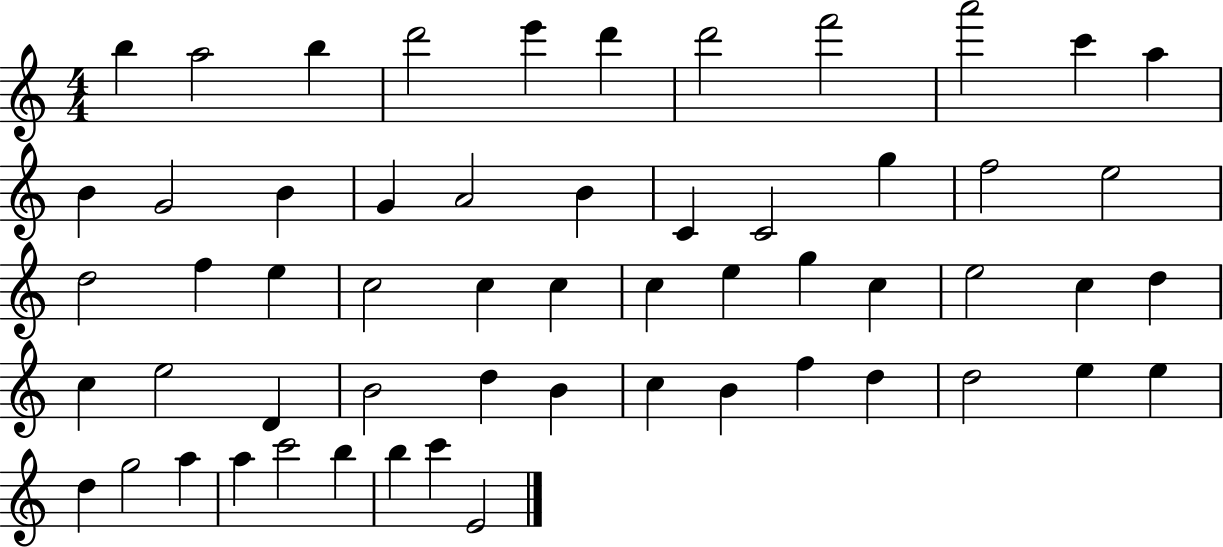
{
  \clef treble
  \numericTimeSignature
  \time 4/4
  \key c \major
  b''4 a''2 b''4 | d'''2 e'''4 d'''4 | d'''2 f'''2 | a'''2 c'''4 a''4 | \break b'4 g'2 b'4 | g'4 a'2 b'4 | c'4 c'2 g''4 | f''2 e''2 | \break d''2 f''4 e''4 | c''2 c''4 c''4 | c''4 e''4 g''4 c''4 | e''2 c''4 d''4 | \break c''4 e''2 d'4 | b'2 d''4 b'4 | c''4 b'4 f''4 d''4 | d''2 e''4 e''4 | \break d''4 g''2 a''4 | a''4 c'''2 b''4 | b''4 c'''4 e'2 | \bar "|."
}